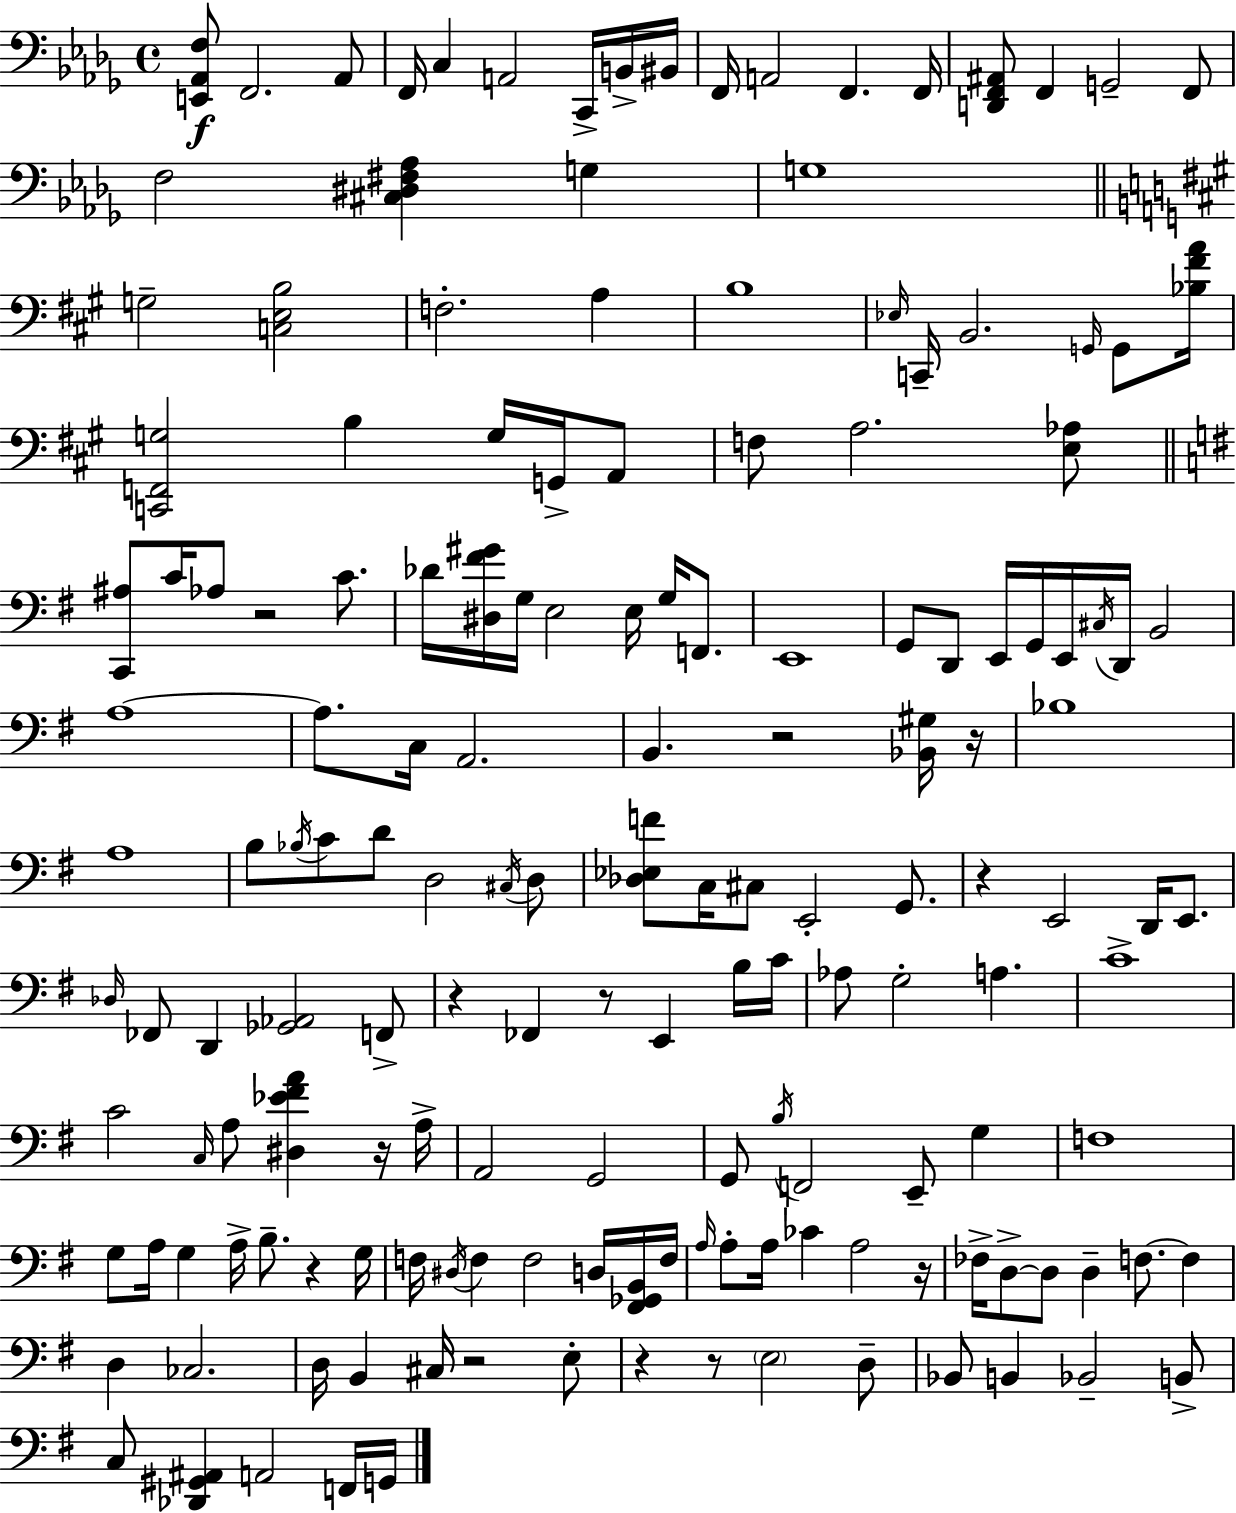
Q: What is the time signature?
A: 4/4